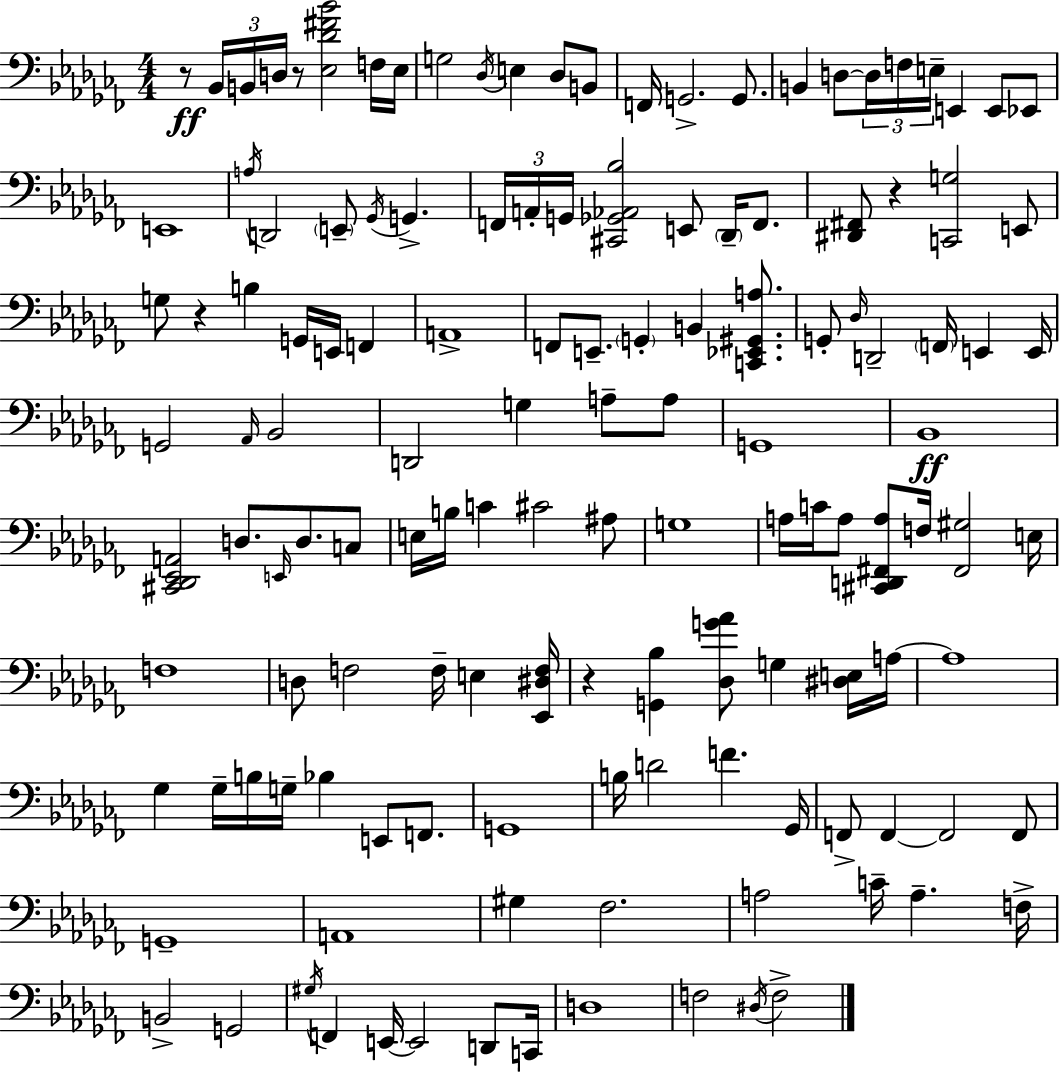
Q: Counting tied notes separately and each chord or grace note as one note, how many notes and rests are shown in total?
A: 135